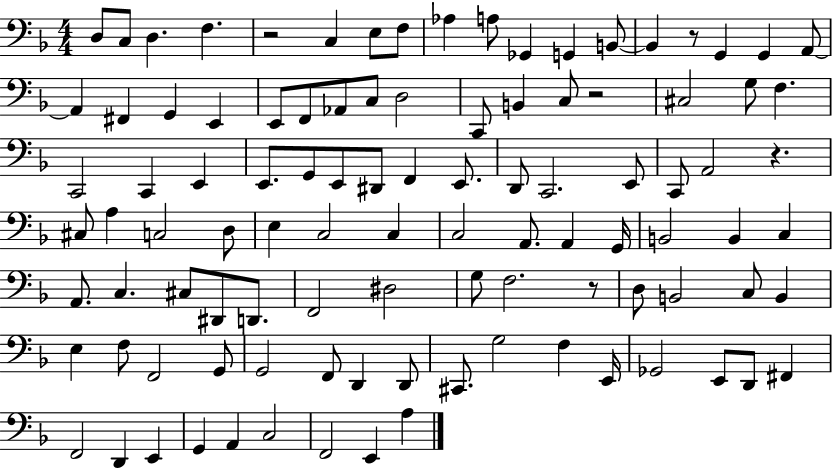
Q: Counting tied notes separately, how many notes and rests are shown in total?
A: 102